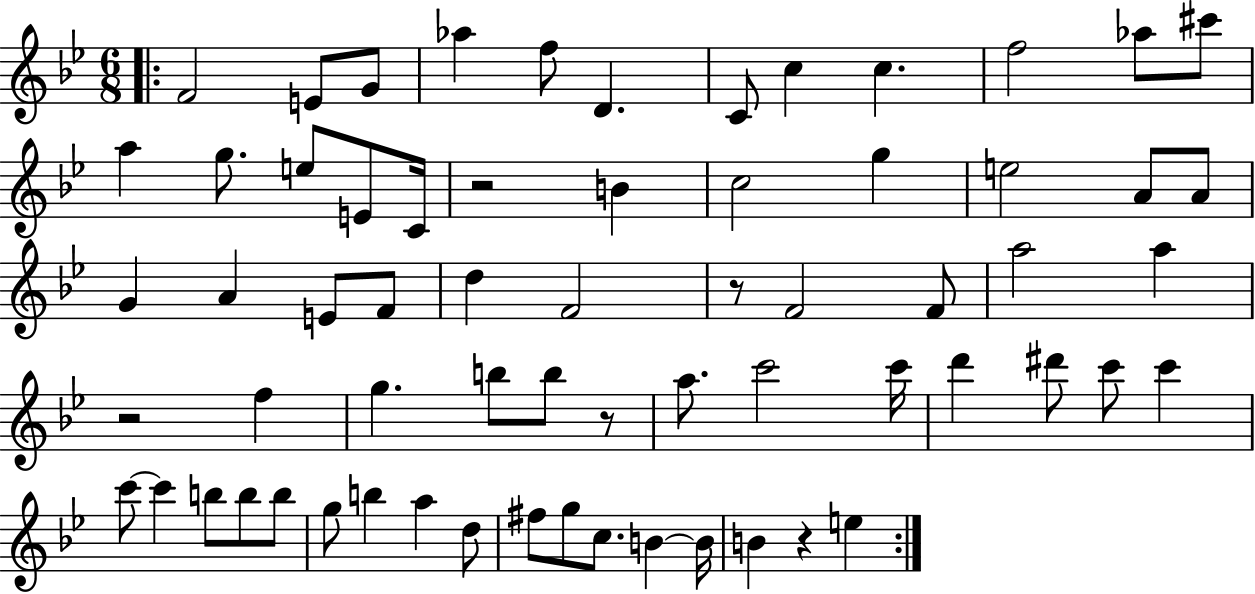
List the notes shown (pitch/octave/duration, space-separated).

F4/h E4/e G4/e Ab5/q F5/e D4/q. C4/e C5/q C5/q. F5/h Ab5/e C#6/e A5/q G5/e. E5/e E4/e C4/s R/h B4/q C5/h G5/q E5/h A4/e A4/e G4/q A4/q E4/e F4/e D5/q F4/h R/e F4/h F4/e A5/h A5/q R/h F5/q G5/q. B5/e B5/e R/e A5/e. C6/h C6/s D6/q D#6/e C6/e C6/q C6/e C6/q B5/e B5/e B5/e G5/e B5/q A5/q D5/e F#5/e G5/e C5/e. B4/q B4/s B4/q R/q E5/q